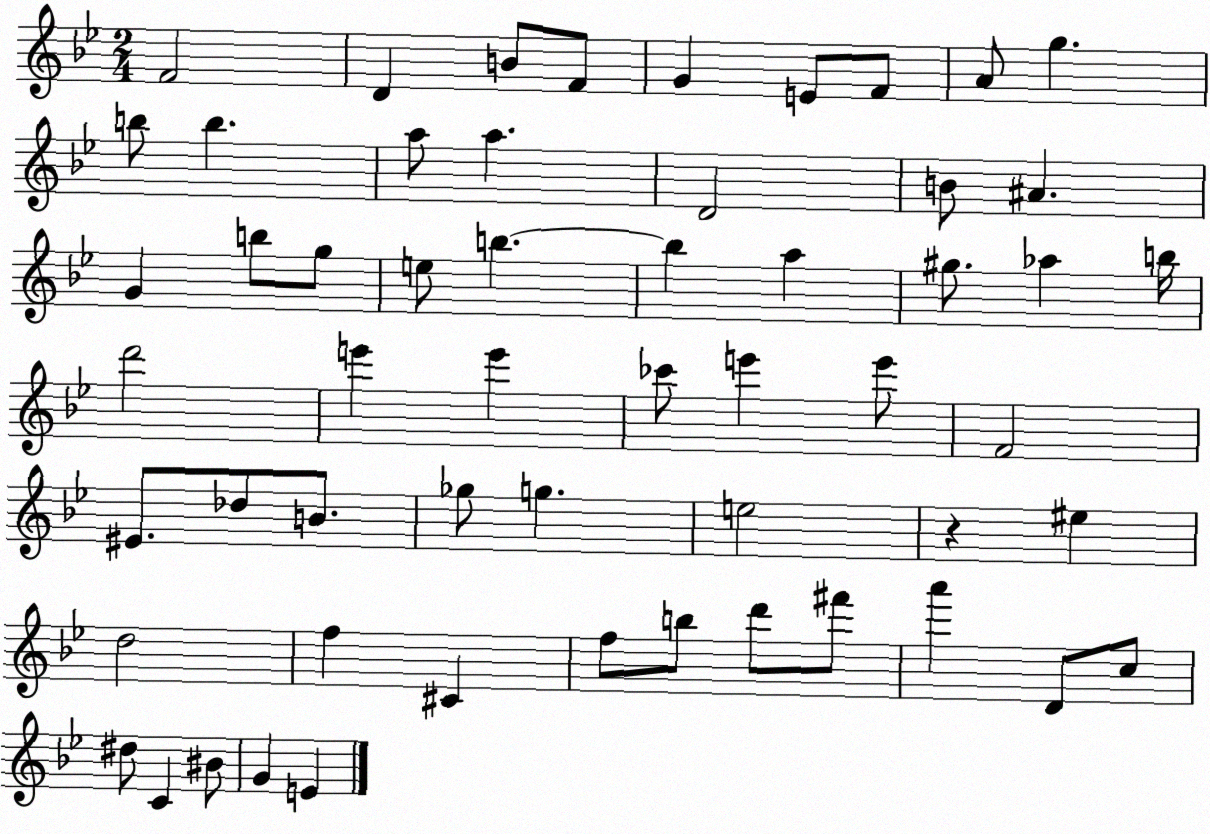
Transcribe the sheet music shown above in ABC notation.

X:1
T:
M:2/4
L:1/8
K:Bb
F4 | D2 =B F | G2 =E F | A g3 |
=b =b3 | a a3 | D4 | =B ^A3 |
G2 =b g | =e =b3- | =b2 a2 | ^g3/2 _a2 =b/2 |
d'4 | =e'2 =e'2 | _c' =e'2 =e' | F4 |
^E3/2 _d =B3/2 | _g =g3 | =e4 | z2 ^e2 |
d4 | f2 ^C2 | f =b d' ^f' | a'2 D c |
^d C2 ^B | G2 =E2 |]